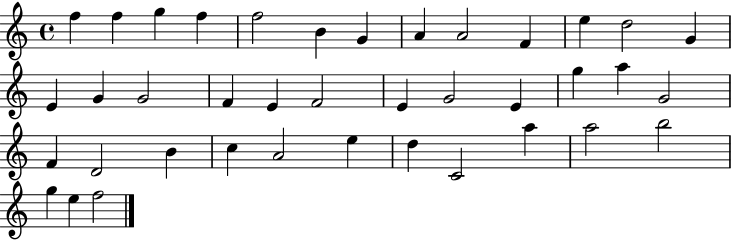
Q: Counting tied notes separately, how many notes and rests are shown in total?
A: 39